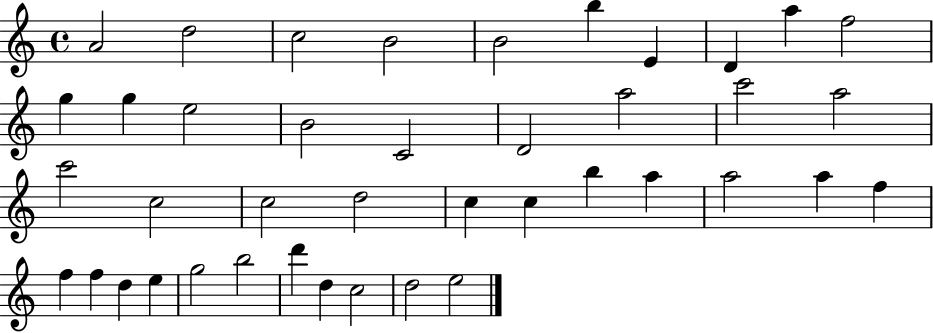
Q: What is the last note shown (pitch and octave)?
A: E5